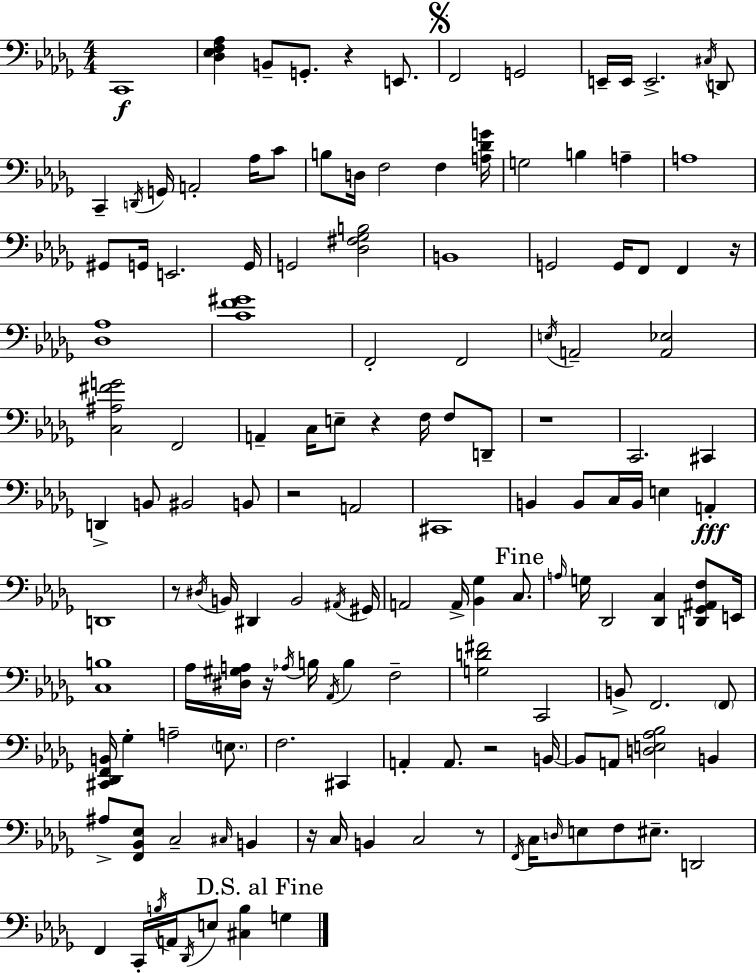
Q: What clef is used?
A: bass